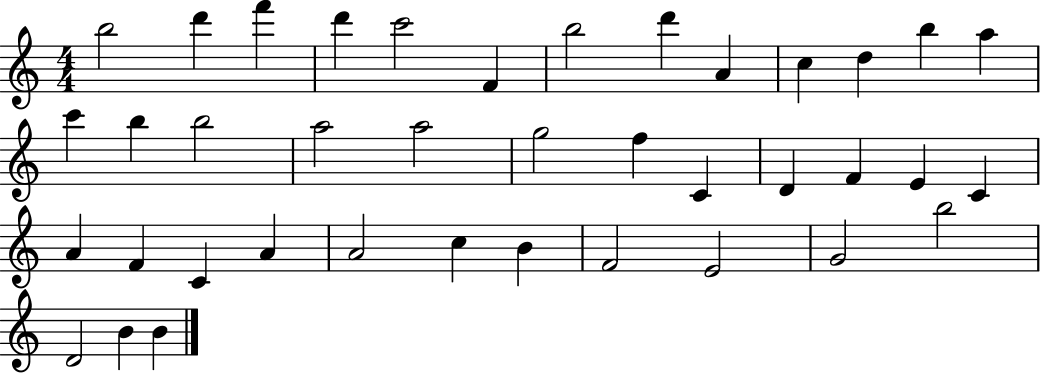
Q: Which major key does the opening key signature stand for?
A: C major